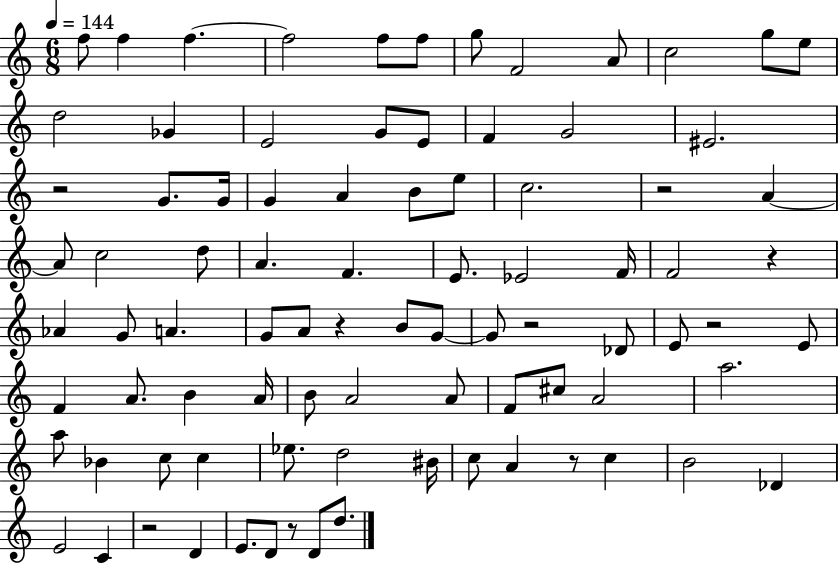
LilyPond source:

{
  \clef treble
  \numericTimeSignature
  \time 6/8
  \key c \major
  \tempo 4 = 144
  f''8 f''4 f''4.~ | f''2 f''8 f''8 | g''8 f'2 a'8 | c''2 g''8 e''8 | \break d''2 ges'4 | e'2 g'8 e'8 | f'4 g'2 | eis'2. | \break r2 g'8. g'16 | g'4 a'4 b'8 e''8 | c''2. | r2 a'4~ | \break a'8 c''2 d''8 | a'4. f'4. | e'8. ees'2 f'16 | f'2 r4 | \break aes'4 g'8 a'4. | g'8 a'8 r4 b'8 g'8~ | g'8 r2 des'8 | e'8 r2 e'8 | \break f'4 a'8. b'4 a'16 | b'8 a'2 a'8 | f'8 cis''8 a'2 | a''2. | \break a''8 bes'4 c''8 c''4 | ees''8. d''2 bis'16 | c''8 a'4 r8 c''4 | b'2 des'4 | \break e'2 c'4 | r2 d'4 | e'8. d'8 r8 d'8 d''8. | \bar "|."
}